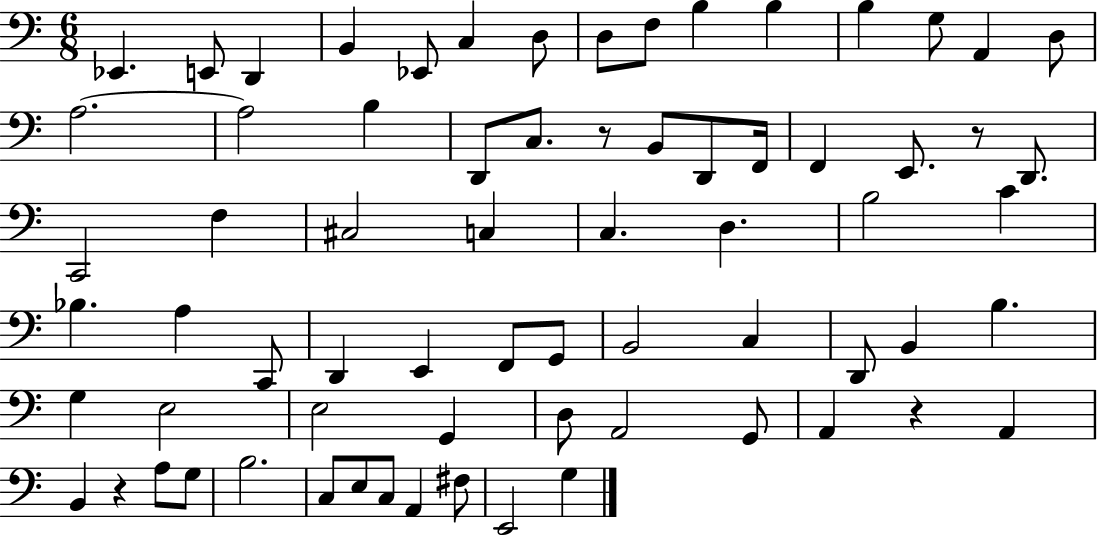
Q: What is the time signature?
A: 6/8